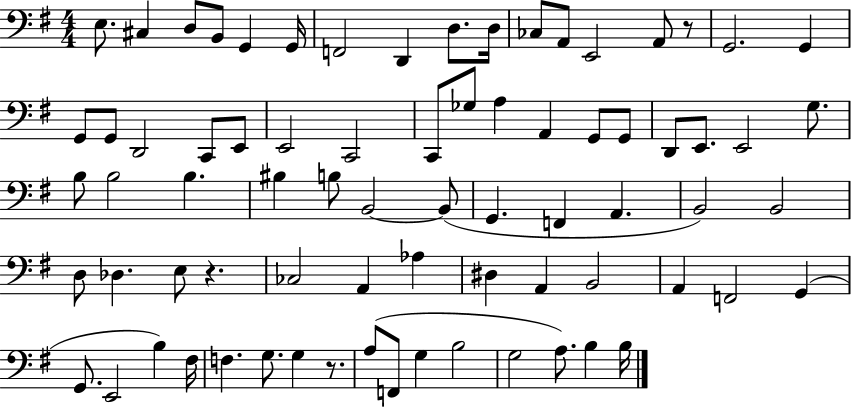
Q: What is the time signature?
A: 4/4